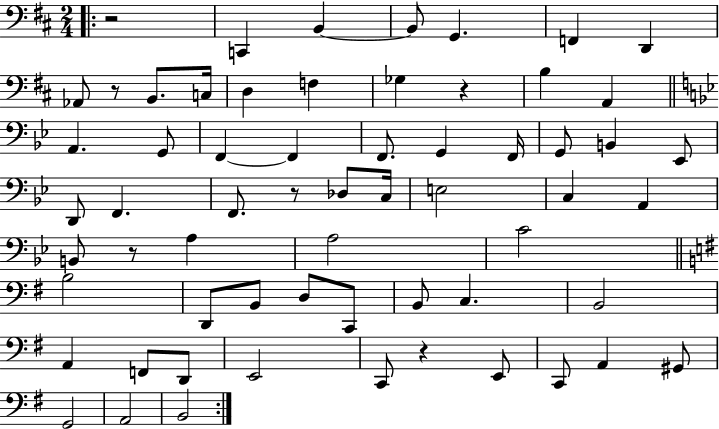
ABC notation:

X:1
T:
M:2/4
L:1/8
K:D clef=bass
|: z4 | =C,,2 B,,2- | B,, G,,3 | =F,,2 D,,2 |
_A,, z B,,3/2 =C,/2 | D,2 =F,2 | _G,2 z2 | B,2 A,,2 ||
K:Gm clef=bass
A,,3 G,, | F,,2- F,,2 | F,,3/2 G,,2 F,,/2 | G,, =B,,2 E,, |
D,, F,,3 | F,,3/2 z _D, C,/2 | =E,4 | C,2 A,,2 |
=B,, z A,2 | A,4 | C4 ||
K:G clef=bass
B,4 | D,, B,, D, C,, | B,, C,3 | B,,4 |
A,,2 =F,, D,, | E,,4 | C,, z2 E,, | C,, A,,2 ^G,, |
G,,4 | A,,4 | B,,4 :|